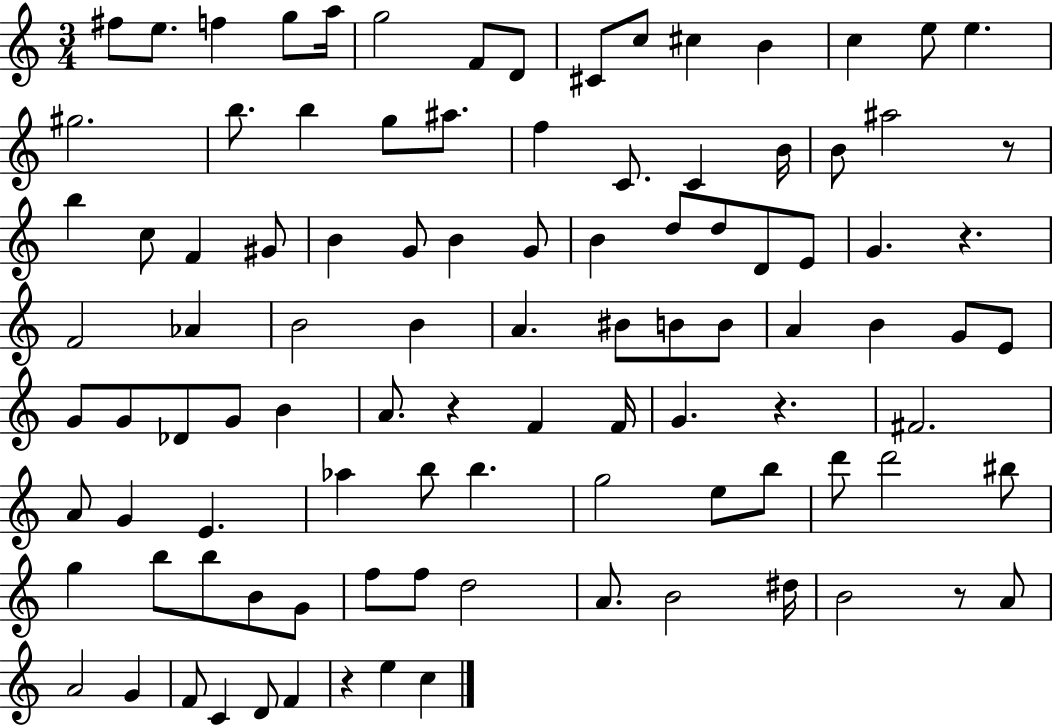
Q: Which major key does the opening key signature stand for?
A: C major